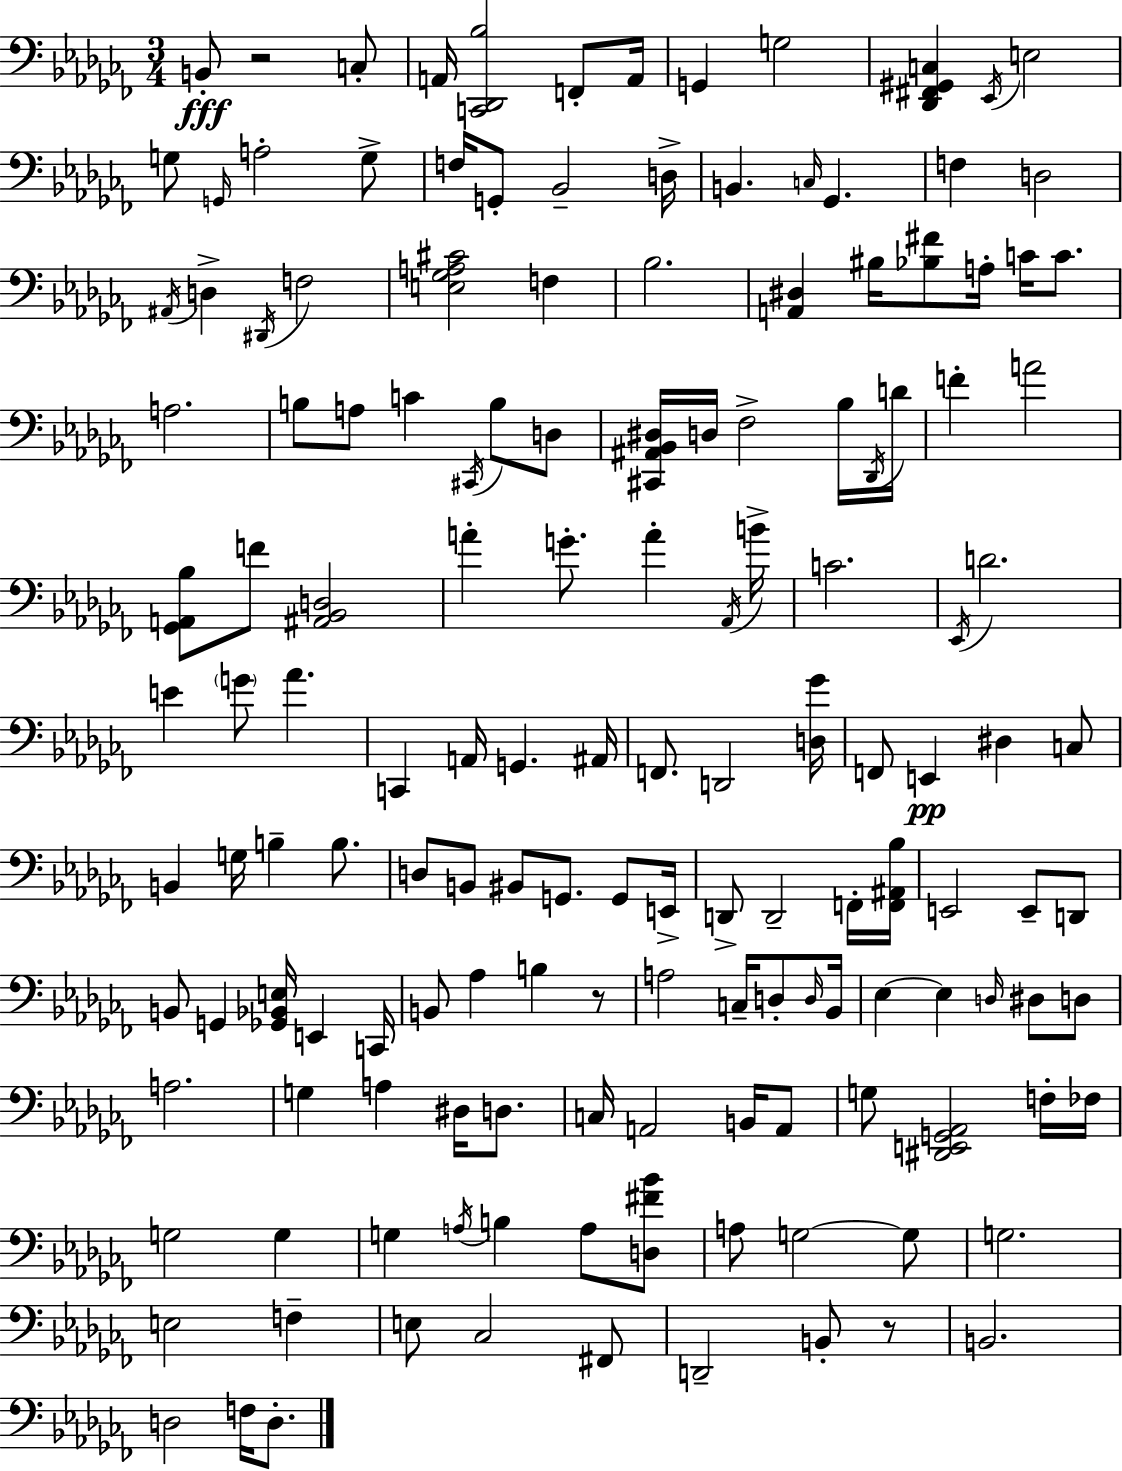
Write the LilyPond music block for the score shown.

{
  \clef bass
  \numericTimeSignature
  \time 3/4
  \key aes \minor
  b,8-.\fff r2 c8-. | a,16 <c, des, bes>2 f,8-. a,16 | g,4 g2 | <des, fis, gis, c>4 \acciaccatura { ees,16 } e2 | \break g8 \grace { g,16 } a2-. g8-> | f16 g,8-. bes,2-- d16-> | b,4. \grace { c16 } ges,4. | f4 d2 | \break \acciaccatura { ais,16 } d4-> \acciaccatura { dis,16 } f2 | <e ges a cis'>2 f4 | bes2. | <a, dis>4 bis16 <bes fis'>8 a16-. c'16 c'8. | \break a2. | b8 a8 c'4 \acciaccatura { cis,16 } b8 d8 | <cis, ais, bes, dis>16 d16 fes2-> bes16 \acciaccatura { des,16 } d'16 | f'4-. a'2 | \break <ges, a, bes>8 f'8 <ais, bes, d>2 | a'4-. g'8.-. a'4-. \acciaccatura { aes,16 } b'16-> | c'2. | \acciaccatura { ees,16 } d'2. | \break e'4 \parenthesize g'8 aes'4. | c,4 a,16 g,4. ais,16 | f,8. d,2 <d ges'>16 | f,8 e,4\pp dis4 c8 | \break b,4 g16 b4-- b8. | d8 b,8 bis,8 g,8. g,8 e,16-> | d,8-> d,2-- f,16-. <f, ais, bes>16 | e,2 e,8-- d,8 | \break b,8 g,4 <ges, bes, e>16 e,4 c,16 | b,8 aes4 b4 r8 | a2 c16-- d8-. \grace { d16 } bes,16 | ees4~ ees4 \grace { d16 } dis8 d8 | \break a2. | g4 a4 dis16 d8. | c16 a,2 b,16 a,8 | g8 <dis, e, g, aes,>2 f16-. fes16 | \break g2 g4 | g4 \acciaccatura { a16 } b4 a8 <d fis' bes'>8 | a8 g2~ g8 | g2. | \break e2 f4-- | e8 ces2 fis,8 | d,2-- b,8-. r8 | b,2. | \break d2 f16 d8.-. | \bar "|."
}